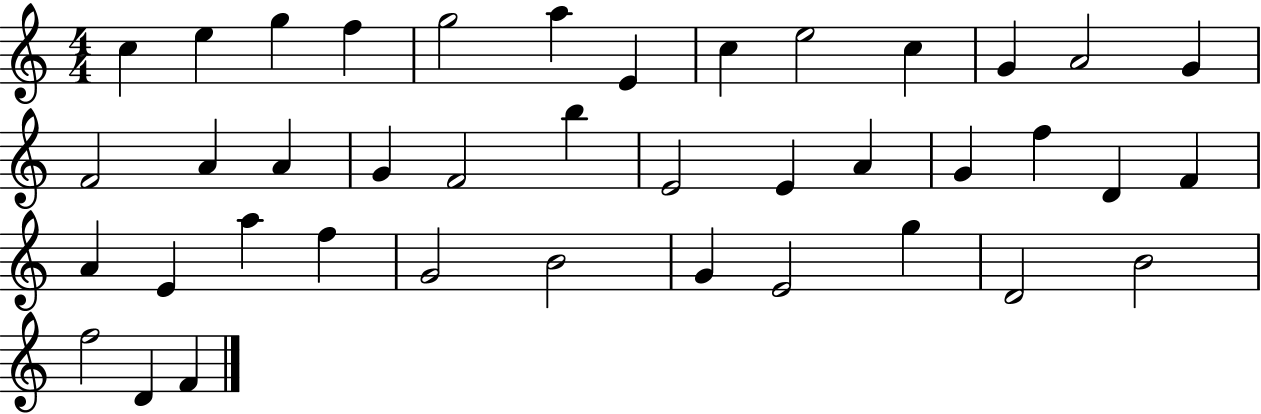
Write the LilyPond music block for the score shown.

{
  \clef treble
  \numericTimeSignature
  \time 4/4
  \key c \major
  c''4 e''4 g''4 f''4 | g''2 a''4 e'4 | c''4 e''2 c''4 | g'4 a'2 g'4 | \break f'2 a'4 a'4 | g'4 f'2 b''4 | e'2 e'4 a'4 | g'4 f''4 d'4 f'4 | \break a'4 e'4 a''4 f''4 | g'2 b'2 | g'4 e'2 g''4 | d'2 b'2 | \break f''2 d'4 f'4 | \bar "|."
}